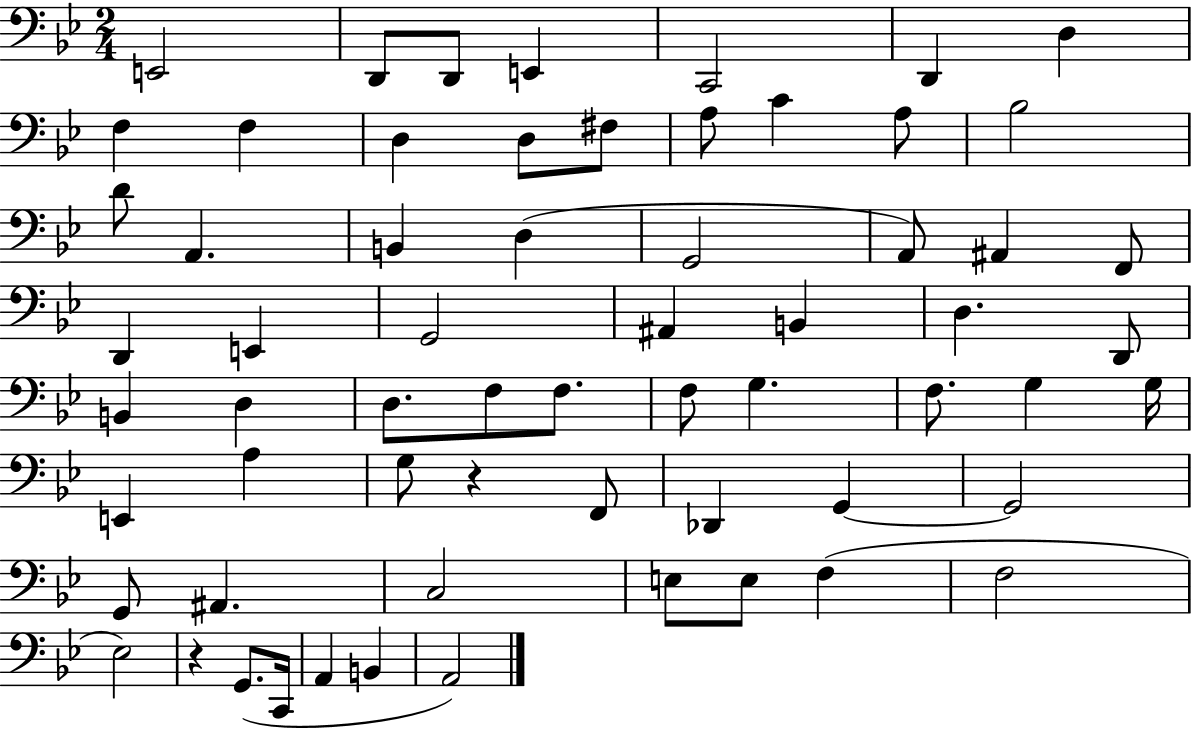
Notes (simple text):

E2/h D2/e D2/e E2/q C2/h D2/q D3/q F3/q F3/q D3/q D3/e F#3/e A3/e C4/q A3/e Bb3/h D4/e A2/q. B2/q D3/q G2/h A2/e A#2/q F2/e D2/q E2/q G2/h A#2/q B2/q D3/q. D2/e B2/q D3/q D3/e. F3/e F3/e. F3/e G3/q. F3/e. G3/q G3/s E2/q A3/q G3/e R/q F2/e Db2/q G2/q G2/h G2/e A#2/q. C3/h E3/e E3/e F3/q F3/h Eb3/h R/q G2/e. C2/s A2/q B2/q A2/h